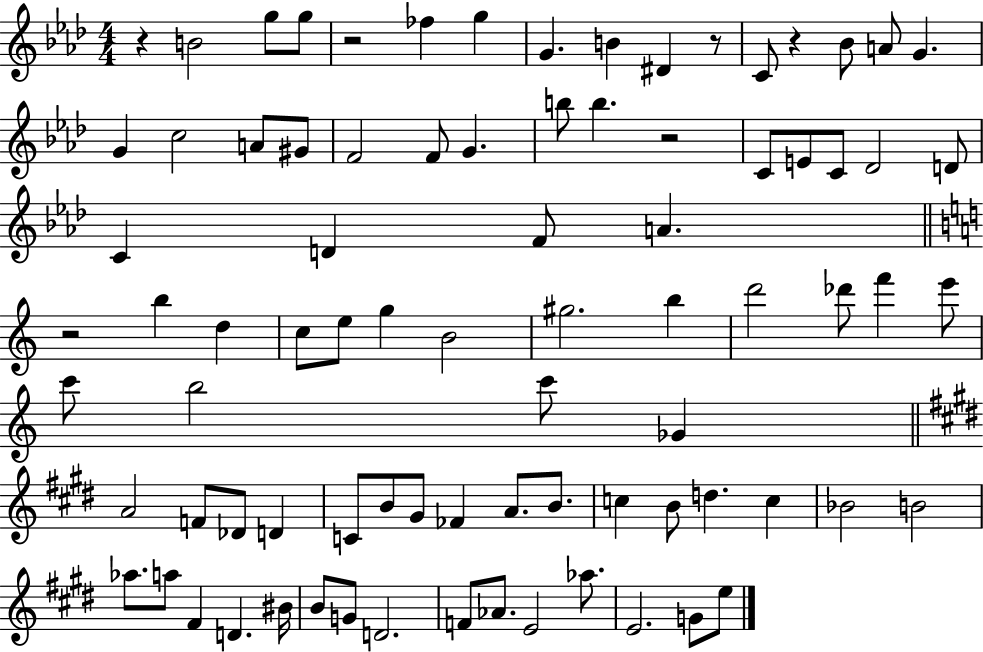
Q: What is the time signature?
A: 4/4